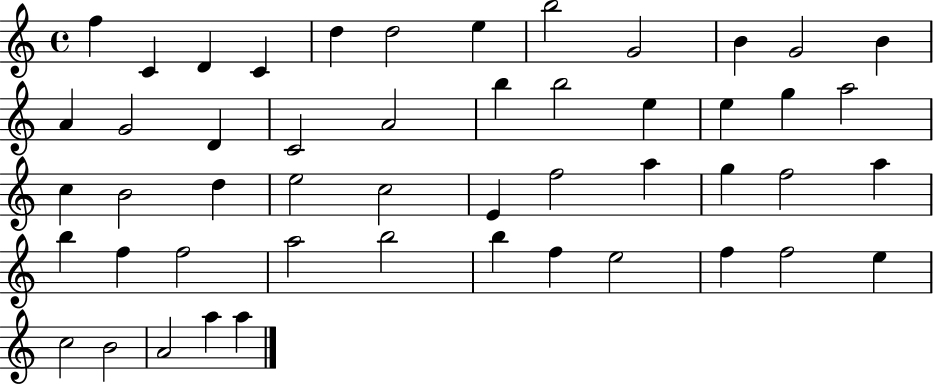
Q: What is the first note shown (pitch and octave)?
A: F5